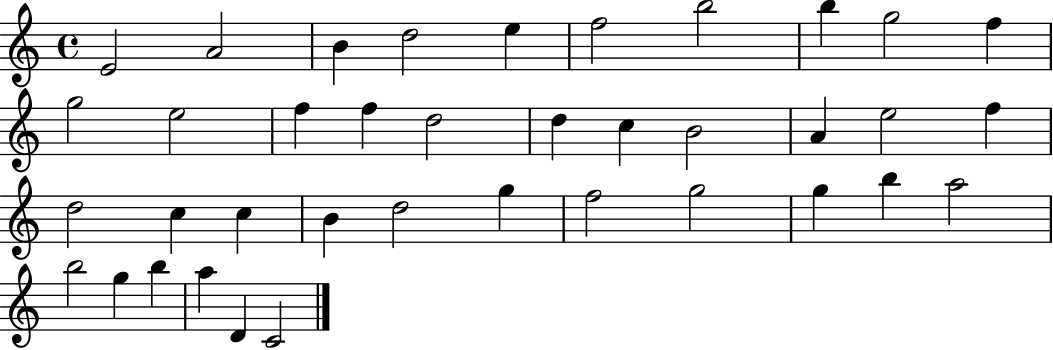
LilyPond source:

{
  \clef treble
  \time 4/4
  \defaultTimeSignature
  \key c \major
  e'2 a'2 | b'4 d''2 e''4 | f''2 b''2 | b''4 g''2 f''4 | \break g''2 e''2 | f''4 f''4 d''2 | d''4 c''4 b'2 | a'4 e''2 f''4 | \break d''2 c''4 c''4 | b'4 d''2 g''4 | f''2 g''2 | g''4 b''4 a''2 | \break b''2 g''4 b''4 | a''4 d'4 c'2 | \bar "|."
}